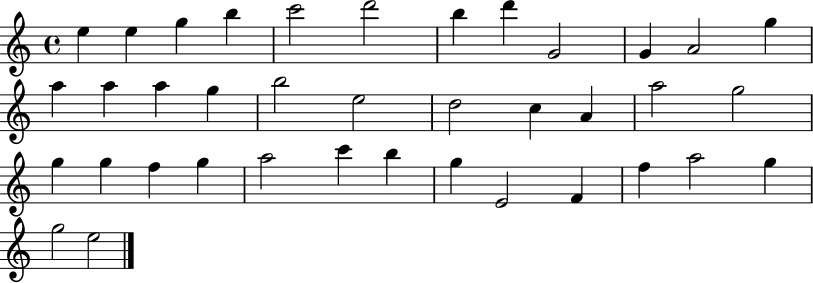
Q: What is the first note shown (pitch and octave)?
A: E5